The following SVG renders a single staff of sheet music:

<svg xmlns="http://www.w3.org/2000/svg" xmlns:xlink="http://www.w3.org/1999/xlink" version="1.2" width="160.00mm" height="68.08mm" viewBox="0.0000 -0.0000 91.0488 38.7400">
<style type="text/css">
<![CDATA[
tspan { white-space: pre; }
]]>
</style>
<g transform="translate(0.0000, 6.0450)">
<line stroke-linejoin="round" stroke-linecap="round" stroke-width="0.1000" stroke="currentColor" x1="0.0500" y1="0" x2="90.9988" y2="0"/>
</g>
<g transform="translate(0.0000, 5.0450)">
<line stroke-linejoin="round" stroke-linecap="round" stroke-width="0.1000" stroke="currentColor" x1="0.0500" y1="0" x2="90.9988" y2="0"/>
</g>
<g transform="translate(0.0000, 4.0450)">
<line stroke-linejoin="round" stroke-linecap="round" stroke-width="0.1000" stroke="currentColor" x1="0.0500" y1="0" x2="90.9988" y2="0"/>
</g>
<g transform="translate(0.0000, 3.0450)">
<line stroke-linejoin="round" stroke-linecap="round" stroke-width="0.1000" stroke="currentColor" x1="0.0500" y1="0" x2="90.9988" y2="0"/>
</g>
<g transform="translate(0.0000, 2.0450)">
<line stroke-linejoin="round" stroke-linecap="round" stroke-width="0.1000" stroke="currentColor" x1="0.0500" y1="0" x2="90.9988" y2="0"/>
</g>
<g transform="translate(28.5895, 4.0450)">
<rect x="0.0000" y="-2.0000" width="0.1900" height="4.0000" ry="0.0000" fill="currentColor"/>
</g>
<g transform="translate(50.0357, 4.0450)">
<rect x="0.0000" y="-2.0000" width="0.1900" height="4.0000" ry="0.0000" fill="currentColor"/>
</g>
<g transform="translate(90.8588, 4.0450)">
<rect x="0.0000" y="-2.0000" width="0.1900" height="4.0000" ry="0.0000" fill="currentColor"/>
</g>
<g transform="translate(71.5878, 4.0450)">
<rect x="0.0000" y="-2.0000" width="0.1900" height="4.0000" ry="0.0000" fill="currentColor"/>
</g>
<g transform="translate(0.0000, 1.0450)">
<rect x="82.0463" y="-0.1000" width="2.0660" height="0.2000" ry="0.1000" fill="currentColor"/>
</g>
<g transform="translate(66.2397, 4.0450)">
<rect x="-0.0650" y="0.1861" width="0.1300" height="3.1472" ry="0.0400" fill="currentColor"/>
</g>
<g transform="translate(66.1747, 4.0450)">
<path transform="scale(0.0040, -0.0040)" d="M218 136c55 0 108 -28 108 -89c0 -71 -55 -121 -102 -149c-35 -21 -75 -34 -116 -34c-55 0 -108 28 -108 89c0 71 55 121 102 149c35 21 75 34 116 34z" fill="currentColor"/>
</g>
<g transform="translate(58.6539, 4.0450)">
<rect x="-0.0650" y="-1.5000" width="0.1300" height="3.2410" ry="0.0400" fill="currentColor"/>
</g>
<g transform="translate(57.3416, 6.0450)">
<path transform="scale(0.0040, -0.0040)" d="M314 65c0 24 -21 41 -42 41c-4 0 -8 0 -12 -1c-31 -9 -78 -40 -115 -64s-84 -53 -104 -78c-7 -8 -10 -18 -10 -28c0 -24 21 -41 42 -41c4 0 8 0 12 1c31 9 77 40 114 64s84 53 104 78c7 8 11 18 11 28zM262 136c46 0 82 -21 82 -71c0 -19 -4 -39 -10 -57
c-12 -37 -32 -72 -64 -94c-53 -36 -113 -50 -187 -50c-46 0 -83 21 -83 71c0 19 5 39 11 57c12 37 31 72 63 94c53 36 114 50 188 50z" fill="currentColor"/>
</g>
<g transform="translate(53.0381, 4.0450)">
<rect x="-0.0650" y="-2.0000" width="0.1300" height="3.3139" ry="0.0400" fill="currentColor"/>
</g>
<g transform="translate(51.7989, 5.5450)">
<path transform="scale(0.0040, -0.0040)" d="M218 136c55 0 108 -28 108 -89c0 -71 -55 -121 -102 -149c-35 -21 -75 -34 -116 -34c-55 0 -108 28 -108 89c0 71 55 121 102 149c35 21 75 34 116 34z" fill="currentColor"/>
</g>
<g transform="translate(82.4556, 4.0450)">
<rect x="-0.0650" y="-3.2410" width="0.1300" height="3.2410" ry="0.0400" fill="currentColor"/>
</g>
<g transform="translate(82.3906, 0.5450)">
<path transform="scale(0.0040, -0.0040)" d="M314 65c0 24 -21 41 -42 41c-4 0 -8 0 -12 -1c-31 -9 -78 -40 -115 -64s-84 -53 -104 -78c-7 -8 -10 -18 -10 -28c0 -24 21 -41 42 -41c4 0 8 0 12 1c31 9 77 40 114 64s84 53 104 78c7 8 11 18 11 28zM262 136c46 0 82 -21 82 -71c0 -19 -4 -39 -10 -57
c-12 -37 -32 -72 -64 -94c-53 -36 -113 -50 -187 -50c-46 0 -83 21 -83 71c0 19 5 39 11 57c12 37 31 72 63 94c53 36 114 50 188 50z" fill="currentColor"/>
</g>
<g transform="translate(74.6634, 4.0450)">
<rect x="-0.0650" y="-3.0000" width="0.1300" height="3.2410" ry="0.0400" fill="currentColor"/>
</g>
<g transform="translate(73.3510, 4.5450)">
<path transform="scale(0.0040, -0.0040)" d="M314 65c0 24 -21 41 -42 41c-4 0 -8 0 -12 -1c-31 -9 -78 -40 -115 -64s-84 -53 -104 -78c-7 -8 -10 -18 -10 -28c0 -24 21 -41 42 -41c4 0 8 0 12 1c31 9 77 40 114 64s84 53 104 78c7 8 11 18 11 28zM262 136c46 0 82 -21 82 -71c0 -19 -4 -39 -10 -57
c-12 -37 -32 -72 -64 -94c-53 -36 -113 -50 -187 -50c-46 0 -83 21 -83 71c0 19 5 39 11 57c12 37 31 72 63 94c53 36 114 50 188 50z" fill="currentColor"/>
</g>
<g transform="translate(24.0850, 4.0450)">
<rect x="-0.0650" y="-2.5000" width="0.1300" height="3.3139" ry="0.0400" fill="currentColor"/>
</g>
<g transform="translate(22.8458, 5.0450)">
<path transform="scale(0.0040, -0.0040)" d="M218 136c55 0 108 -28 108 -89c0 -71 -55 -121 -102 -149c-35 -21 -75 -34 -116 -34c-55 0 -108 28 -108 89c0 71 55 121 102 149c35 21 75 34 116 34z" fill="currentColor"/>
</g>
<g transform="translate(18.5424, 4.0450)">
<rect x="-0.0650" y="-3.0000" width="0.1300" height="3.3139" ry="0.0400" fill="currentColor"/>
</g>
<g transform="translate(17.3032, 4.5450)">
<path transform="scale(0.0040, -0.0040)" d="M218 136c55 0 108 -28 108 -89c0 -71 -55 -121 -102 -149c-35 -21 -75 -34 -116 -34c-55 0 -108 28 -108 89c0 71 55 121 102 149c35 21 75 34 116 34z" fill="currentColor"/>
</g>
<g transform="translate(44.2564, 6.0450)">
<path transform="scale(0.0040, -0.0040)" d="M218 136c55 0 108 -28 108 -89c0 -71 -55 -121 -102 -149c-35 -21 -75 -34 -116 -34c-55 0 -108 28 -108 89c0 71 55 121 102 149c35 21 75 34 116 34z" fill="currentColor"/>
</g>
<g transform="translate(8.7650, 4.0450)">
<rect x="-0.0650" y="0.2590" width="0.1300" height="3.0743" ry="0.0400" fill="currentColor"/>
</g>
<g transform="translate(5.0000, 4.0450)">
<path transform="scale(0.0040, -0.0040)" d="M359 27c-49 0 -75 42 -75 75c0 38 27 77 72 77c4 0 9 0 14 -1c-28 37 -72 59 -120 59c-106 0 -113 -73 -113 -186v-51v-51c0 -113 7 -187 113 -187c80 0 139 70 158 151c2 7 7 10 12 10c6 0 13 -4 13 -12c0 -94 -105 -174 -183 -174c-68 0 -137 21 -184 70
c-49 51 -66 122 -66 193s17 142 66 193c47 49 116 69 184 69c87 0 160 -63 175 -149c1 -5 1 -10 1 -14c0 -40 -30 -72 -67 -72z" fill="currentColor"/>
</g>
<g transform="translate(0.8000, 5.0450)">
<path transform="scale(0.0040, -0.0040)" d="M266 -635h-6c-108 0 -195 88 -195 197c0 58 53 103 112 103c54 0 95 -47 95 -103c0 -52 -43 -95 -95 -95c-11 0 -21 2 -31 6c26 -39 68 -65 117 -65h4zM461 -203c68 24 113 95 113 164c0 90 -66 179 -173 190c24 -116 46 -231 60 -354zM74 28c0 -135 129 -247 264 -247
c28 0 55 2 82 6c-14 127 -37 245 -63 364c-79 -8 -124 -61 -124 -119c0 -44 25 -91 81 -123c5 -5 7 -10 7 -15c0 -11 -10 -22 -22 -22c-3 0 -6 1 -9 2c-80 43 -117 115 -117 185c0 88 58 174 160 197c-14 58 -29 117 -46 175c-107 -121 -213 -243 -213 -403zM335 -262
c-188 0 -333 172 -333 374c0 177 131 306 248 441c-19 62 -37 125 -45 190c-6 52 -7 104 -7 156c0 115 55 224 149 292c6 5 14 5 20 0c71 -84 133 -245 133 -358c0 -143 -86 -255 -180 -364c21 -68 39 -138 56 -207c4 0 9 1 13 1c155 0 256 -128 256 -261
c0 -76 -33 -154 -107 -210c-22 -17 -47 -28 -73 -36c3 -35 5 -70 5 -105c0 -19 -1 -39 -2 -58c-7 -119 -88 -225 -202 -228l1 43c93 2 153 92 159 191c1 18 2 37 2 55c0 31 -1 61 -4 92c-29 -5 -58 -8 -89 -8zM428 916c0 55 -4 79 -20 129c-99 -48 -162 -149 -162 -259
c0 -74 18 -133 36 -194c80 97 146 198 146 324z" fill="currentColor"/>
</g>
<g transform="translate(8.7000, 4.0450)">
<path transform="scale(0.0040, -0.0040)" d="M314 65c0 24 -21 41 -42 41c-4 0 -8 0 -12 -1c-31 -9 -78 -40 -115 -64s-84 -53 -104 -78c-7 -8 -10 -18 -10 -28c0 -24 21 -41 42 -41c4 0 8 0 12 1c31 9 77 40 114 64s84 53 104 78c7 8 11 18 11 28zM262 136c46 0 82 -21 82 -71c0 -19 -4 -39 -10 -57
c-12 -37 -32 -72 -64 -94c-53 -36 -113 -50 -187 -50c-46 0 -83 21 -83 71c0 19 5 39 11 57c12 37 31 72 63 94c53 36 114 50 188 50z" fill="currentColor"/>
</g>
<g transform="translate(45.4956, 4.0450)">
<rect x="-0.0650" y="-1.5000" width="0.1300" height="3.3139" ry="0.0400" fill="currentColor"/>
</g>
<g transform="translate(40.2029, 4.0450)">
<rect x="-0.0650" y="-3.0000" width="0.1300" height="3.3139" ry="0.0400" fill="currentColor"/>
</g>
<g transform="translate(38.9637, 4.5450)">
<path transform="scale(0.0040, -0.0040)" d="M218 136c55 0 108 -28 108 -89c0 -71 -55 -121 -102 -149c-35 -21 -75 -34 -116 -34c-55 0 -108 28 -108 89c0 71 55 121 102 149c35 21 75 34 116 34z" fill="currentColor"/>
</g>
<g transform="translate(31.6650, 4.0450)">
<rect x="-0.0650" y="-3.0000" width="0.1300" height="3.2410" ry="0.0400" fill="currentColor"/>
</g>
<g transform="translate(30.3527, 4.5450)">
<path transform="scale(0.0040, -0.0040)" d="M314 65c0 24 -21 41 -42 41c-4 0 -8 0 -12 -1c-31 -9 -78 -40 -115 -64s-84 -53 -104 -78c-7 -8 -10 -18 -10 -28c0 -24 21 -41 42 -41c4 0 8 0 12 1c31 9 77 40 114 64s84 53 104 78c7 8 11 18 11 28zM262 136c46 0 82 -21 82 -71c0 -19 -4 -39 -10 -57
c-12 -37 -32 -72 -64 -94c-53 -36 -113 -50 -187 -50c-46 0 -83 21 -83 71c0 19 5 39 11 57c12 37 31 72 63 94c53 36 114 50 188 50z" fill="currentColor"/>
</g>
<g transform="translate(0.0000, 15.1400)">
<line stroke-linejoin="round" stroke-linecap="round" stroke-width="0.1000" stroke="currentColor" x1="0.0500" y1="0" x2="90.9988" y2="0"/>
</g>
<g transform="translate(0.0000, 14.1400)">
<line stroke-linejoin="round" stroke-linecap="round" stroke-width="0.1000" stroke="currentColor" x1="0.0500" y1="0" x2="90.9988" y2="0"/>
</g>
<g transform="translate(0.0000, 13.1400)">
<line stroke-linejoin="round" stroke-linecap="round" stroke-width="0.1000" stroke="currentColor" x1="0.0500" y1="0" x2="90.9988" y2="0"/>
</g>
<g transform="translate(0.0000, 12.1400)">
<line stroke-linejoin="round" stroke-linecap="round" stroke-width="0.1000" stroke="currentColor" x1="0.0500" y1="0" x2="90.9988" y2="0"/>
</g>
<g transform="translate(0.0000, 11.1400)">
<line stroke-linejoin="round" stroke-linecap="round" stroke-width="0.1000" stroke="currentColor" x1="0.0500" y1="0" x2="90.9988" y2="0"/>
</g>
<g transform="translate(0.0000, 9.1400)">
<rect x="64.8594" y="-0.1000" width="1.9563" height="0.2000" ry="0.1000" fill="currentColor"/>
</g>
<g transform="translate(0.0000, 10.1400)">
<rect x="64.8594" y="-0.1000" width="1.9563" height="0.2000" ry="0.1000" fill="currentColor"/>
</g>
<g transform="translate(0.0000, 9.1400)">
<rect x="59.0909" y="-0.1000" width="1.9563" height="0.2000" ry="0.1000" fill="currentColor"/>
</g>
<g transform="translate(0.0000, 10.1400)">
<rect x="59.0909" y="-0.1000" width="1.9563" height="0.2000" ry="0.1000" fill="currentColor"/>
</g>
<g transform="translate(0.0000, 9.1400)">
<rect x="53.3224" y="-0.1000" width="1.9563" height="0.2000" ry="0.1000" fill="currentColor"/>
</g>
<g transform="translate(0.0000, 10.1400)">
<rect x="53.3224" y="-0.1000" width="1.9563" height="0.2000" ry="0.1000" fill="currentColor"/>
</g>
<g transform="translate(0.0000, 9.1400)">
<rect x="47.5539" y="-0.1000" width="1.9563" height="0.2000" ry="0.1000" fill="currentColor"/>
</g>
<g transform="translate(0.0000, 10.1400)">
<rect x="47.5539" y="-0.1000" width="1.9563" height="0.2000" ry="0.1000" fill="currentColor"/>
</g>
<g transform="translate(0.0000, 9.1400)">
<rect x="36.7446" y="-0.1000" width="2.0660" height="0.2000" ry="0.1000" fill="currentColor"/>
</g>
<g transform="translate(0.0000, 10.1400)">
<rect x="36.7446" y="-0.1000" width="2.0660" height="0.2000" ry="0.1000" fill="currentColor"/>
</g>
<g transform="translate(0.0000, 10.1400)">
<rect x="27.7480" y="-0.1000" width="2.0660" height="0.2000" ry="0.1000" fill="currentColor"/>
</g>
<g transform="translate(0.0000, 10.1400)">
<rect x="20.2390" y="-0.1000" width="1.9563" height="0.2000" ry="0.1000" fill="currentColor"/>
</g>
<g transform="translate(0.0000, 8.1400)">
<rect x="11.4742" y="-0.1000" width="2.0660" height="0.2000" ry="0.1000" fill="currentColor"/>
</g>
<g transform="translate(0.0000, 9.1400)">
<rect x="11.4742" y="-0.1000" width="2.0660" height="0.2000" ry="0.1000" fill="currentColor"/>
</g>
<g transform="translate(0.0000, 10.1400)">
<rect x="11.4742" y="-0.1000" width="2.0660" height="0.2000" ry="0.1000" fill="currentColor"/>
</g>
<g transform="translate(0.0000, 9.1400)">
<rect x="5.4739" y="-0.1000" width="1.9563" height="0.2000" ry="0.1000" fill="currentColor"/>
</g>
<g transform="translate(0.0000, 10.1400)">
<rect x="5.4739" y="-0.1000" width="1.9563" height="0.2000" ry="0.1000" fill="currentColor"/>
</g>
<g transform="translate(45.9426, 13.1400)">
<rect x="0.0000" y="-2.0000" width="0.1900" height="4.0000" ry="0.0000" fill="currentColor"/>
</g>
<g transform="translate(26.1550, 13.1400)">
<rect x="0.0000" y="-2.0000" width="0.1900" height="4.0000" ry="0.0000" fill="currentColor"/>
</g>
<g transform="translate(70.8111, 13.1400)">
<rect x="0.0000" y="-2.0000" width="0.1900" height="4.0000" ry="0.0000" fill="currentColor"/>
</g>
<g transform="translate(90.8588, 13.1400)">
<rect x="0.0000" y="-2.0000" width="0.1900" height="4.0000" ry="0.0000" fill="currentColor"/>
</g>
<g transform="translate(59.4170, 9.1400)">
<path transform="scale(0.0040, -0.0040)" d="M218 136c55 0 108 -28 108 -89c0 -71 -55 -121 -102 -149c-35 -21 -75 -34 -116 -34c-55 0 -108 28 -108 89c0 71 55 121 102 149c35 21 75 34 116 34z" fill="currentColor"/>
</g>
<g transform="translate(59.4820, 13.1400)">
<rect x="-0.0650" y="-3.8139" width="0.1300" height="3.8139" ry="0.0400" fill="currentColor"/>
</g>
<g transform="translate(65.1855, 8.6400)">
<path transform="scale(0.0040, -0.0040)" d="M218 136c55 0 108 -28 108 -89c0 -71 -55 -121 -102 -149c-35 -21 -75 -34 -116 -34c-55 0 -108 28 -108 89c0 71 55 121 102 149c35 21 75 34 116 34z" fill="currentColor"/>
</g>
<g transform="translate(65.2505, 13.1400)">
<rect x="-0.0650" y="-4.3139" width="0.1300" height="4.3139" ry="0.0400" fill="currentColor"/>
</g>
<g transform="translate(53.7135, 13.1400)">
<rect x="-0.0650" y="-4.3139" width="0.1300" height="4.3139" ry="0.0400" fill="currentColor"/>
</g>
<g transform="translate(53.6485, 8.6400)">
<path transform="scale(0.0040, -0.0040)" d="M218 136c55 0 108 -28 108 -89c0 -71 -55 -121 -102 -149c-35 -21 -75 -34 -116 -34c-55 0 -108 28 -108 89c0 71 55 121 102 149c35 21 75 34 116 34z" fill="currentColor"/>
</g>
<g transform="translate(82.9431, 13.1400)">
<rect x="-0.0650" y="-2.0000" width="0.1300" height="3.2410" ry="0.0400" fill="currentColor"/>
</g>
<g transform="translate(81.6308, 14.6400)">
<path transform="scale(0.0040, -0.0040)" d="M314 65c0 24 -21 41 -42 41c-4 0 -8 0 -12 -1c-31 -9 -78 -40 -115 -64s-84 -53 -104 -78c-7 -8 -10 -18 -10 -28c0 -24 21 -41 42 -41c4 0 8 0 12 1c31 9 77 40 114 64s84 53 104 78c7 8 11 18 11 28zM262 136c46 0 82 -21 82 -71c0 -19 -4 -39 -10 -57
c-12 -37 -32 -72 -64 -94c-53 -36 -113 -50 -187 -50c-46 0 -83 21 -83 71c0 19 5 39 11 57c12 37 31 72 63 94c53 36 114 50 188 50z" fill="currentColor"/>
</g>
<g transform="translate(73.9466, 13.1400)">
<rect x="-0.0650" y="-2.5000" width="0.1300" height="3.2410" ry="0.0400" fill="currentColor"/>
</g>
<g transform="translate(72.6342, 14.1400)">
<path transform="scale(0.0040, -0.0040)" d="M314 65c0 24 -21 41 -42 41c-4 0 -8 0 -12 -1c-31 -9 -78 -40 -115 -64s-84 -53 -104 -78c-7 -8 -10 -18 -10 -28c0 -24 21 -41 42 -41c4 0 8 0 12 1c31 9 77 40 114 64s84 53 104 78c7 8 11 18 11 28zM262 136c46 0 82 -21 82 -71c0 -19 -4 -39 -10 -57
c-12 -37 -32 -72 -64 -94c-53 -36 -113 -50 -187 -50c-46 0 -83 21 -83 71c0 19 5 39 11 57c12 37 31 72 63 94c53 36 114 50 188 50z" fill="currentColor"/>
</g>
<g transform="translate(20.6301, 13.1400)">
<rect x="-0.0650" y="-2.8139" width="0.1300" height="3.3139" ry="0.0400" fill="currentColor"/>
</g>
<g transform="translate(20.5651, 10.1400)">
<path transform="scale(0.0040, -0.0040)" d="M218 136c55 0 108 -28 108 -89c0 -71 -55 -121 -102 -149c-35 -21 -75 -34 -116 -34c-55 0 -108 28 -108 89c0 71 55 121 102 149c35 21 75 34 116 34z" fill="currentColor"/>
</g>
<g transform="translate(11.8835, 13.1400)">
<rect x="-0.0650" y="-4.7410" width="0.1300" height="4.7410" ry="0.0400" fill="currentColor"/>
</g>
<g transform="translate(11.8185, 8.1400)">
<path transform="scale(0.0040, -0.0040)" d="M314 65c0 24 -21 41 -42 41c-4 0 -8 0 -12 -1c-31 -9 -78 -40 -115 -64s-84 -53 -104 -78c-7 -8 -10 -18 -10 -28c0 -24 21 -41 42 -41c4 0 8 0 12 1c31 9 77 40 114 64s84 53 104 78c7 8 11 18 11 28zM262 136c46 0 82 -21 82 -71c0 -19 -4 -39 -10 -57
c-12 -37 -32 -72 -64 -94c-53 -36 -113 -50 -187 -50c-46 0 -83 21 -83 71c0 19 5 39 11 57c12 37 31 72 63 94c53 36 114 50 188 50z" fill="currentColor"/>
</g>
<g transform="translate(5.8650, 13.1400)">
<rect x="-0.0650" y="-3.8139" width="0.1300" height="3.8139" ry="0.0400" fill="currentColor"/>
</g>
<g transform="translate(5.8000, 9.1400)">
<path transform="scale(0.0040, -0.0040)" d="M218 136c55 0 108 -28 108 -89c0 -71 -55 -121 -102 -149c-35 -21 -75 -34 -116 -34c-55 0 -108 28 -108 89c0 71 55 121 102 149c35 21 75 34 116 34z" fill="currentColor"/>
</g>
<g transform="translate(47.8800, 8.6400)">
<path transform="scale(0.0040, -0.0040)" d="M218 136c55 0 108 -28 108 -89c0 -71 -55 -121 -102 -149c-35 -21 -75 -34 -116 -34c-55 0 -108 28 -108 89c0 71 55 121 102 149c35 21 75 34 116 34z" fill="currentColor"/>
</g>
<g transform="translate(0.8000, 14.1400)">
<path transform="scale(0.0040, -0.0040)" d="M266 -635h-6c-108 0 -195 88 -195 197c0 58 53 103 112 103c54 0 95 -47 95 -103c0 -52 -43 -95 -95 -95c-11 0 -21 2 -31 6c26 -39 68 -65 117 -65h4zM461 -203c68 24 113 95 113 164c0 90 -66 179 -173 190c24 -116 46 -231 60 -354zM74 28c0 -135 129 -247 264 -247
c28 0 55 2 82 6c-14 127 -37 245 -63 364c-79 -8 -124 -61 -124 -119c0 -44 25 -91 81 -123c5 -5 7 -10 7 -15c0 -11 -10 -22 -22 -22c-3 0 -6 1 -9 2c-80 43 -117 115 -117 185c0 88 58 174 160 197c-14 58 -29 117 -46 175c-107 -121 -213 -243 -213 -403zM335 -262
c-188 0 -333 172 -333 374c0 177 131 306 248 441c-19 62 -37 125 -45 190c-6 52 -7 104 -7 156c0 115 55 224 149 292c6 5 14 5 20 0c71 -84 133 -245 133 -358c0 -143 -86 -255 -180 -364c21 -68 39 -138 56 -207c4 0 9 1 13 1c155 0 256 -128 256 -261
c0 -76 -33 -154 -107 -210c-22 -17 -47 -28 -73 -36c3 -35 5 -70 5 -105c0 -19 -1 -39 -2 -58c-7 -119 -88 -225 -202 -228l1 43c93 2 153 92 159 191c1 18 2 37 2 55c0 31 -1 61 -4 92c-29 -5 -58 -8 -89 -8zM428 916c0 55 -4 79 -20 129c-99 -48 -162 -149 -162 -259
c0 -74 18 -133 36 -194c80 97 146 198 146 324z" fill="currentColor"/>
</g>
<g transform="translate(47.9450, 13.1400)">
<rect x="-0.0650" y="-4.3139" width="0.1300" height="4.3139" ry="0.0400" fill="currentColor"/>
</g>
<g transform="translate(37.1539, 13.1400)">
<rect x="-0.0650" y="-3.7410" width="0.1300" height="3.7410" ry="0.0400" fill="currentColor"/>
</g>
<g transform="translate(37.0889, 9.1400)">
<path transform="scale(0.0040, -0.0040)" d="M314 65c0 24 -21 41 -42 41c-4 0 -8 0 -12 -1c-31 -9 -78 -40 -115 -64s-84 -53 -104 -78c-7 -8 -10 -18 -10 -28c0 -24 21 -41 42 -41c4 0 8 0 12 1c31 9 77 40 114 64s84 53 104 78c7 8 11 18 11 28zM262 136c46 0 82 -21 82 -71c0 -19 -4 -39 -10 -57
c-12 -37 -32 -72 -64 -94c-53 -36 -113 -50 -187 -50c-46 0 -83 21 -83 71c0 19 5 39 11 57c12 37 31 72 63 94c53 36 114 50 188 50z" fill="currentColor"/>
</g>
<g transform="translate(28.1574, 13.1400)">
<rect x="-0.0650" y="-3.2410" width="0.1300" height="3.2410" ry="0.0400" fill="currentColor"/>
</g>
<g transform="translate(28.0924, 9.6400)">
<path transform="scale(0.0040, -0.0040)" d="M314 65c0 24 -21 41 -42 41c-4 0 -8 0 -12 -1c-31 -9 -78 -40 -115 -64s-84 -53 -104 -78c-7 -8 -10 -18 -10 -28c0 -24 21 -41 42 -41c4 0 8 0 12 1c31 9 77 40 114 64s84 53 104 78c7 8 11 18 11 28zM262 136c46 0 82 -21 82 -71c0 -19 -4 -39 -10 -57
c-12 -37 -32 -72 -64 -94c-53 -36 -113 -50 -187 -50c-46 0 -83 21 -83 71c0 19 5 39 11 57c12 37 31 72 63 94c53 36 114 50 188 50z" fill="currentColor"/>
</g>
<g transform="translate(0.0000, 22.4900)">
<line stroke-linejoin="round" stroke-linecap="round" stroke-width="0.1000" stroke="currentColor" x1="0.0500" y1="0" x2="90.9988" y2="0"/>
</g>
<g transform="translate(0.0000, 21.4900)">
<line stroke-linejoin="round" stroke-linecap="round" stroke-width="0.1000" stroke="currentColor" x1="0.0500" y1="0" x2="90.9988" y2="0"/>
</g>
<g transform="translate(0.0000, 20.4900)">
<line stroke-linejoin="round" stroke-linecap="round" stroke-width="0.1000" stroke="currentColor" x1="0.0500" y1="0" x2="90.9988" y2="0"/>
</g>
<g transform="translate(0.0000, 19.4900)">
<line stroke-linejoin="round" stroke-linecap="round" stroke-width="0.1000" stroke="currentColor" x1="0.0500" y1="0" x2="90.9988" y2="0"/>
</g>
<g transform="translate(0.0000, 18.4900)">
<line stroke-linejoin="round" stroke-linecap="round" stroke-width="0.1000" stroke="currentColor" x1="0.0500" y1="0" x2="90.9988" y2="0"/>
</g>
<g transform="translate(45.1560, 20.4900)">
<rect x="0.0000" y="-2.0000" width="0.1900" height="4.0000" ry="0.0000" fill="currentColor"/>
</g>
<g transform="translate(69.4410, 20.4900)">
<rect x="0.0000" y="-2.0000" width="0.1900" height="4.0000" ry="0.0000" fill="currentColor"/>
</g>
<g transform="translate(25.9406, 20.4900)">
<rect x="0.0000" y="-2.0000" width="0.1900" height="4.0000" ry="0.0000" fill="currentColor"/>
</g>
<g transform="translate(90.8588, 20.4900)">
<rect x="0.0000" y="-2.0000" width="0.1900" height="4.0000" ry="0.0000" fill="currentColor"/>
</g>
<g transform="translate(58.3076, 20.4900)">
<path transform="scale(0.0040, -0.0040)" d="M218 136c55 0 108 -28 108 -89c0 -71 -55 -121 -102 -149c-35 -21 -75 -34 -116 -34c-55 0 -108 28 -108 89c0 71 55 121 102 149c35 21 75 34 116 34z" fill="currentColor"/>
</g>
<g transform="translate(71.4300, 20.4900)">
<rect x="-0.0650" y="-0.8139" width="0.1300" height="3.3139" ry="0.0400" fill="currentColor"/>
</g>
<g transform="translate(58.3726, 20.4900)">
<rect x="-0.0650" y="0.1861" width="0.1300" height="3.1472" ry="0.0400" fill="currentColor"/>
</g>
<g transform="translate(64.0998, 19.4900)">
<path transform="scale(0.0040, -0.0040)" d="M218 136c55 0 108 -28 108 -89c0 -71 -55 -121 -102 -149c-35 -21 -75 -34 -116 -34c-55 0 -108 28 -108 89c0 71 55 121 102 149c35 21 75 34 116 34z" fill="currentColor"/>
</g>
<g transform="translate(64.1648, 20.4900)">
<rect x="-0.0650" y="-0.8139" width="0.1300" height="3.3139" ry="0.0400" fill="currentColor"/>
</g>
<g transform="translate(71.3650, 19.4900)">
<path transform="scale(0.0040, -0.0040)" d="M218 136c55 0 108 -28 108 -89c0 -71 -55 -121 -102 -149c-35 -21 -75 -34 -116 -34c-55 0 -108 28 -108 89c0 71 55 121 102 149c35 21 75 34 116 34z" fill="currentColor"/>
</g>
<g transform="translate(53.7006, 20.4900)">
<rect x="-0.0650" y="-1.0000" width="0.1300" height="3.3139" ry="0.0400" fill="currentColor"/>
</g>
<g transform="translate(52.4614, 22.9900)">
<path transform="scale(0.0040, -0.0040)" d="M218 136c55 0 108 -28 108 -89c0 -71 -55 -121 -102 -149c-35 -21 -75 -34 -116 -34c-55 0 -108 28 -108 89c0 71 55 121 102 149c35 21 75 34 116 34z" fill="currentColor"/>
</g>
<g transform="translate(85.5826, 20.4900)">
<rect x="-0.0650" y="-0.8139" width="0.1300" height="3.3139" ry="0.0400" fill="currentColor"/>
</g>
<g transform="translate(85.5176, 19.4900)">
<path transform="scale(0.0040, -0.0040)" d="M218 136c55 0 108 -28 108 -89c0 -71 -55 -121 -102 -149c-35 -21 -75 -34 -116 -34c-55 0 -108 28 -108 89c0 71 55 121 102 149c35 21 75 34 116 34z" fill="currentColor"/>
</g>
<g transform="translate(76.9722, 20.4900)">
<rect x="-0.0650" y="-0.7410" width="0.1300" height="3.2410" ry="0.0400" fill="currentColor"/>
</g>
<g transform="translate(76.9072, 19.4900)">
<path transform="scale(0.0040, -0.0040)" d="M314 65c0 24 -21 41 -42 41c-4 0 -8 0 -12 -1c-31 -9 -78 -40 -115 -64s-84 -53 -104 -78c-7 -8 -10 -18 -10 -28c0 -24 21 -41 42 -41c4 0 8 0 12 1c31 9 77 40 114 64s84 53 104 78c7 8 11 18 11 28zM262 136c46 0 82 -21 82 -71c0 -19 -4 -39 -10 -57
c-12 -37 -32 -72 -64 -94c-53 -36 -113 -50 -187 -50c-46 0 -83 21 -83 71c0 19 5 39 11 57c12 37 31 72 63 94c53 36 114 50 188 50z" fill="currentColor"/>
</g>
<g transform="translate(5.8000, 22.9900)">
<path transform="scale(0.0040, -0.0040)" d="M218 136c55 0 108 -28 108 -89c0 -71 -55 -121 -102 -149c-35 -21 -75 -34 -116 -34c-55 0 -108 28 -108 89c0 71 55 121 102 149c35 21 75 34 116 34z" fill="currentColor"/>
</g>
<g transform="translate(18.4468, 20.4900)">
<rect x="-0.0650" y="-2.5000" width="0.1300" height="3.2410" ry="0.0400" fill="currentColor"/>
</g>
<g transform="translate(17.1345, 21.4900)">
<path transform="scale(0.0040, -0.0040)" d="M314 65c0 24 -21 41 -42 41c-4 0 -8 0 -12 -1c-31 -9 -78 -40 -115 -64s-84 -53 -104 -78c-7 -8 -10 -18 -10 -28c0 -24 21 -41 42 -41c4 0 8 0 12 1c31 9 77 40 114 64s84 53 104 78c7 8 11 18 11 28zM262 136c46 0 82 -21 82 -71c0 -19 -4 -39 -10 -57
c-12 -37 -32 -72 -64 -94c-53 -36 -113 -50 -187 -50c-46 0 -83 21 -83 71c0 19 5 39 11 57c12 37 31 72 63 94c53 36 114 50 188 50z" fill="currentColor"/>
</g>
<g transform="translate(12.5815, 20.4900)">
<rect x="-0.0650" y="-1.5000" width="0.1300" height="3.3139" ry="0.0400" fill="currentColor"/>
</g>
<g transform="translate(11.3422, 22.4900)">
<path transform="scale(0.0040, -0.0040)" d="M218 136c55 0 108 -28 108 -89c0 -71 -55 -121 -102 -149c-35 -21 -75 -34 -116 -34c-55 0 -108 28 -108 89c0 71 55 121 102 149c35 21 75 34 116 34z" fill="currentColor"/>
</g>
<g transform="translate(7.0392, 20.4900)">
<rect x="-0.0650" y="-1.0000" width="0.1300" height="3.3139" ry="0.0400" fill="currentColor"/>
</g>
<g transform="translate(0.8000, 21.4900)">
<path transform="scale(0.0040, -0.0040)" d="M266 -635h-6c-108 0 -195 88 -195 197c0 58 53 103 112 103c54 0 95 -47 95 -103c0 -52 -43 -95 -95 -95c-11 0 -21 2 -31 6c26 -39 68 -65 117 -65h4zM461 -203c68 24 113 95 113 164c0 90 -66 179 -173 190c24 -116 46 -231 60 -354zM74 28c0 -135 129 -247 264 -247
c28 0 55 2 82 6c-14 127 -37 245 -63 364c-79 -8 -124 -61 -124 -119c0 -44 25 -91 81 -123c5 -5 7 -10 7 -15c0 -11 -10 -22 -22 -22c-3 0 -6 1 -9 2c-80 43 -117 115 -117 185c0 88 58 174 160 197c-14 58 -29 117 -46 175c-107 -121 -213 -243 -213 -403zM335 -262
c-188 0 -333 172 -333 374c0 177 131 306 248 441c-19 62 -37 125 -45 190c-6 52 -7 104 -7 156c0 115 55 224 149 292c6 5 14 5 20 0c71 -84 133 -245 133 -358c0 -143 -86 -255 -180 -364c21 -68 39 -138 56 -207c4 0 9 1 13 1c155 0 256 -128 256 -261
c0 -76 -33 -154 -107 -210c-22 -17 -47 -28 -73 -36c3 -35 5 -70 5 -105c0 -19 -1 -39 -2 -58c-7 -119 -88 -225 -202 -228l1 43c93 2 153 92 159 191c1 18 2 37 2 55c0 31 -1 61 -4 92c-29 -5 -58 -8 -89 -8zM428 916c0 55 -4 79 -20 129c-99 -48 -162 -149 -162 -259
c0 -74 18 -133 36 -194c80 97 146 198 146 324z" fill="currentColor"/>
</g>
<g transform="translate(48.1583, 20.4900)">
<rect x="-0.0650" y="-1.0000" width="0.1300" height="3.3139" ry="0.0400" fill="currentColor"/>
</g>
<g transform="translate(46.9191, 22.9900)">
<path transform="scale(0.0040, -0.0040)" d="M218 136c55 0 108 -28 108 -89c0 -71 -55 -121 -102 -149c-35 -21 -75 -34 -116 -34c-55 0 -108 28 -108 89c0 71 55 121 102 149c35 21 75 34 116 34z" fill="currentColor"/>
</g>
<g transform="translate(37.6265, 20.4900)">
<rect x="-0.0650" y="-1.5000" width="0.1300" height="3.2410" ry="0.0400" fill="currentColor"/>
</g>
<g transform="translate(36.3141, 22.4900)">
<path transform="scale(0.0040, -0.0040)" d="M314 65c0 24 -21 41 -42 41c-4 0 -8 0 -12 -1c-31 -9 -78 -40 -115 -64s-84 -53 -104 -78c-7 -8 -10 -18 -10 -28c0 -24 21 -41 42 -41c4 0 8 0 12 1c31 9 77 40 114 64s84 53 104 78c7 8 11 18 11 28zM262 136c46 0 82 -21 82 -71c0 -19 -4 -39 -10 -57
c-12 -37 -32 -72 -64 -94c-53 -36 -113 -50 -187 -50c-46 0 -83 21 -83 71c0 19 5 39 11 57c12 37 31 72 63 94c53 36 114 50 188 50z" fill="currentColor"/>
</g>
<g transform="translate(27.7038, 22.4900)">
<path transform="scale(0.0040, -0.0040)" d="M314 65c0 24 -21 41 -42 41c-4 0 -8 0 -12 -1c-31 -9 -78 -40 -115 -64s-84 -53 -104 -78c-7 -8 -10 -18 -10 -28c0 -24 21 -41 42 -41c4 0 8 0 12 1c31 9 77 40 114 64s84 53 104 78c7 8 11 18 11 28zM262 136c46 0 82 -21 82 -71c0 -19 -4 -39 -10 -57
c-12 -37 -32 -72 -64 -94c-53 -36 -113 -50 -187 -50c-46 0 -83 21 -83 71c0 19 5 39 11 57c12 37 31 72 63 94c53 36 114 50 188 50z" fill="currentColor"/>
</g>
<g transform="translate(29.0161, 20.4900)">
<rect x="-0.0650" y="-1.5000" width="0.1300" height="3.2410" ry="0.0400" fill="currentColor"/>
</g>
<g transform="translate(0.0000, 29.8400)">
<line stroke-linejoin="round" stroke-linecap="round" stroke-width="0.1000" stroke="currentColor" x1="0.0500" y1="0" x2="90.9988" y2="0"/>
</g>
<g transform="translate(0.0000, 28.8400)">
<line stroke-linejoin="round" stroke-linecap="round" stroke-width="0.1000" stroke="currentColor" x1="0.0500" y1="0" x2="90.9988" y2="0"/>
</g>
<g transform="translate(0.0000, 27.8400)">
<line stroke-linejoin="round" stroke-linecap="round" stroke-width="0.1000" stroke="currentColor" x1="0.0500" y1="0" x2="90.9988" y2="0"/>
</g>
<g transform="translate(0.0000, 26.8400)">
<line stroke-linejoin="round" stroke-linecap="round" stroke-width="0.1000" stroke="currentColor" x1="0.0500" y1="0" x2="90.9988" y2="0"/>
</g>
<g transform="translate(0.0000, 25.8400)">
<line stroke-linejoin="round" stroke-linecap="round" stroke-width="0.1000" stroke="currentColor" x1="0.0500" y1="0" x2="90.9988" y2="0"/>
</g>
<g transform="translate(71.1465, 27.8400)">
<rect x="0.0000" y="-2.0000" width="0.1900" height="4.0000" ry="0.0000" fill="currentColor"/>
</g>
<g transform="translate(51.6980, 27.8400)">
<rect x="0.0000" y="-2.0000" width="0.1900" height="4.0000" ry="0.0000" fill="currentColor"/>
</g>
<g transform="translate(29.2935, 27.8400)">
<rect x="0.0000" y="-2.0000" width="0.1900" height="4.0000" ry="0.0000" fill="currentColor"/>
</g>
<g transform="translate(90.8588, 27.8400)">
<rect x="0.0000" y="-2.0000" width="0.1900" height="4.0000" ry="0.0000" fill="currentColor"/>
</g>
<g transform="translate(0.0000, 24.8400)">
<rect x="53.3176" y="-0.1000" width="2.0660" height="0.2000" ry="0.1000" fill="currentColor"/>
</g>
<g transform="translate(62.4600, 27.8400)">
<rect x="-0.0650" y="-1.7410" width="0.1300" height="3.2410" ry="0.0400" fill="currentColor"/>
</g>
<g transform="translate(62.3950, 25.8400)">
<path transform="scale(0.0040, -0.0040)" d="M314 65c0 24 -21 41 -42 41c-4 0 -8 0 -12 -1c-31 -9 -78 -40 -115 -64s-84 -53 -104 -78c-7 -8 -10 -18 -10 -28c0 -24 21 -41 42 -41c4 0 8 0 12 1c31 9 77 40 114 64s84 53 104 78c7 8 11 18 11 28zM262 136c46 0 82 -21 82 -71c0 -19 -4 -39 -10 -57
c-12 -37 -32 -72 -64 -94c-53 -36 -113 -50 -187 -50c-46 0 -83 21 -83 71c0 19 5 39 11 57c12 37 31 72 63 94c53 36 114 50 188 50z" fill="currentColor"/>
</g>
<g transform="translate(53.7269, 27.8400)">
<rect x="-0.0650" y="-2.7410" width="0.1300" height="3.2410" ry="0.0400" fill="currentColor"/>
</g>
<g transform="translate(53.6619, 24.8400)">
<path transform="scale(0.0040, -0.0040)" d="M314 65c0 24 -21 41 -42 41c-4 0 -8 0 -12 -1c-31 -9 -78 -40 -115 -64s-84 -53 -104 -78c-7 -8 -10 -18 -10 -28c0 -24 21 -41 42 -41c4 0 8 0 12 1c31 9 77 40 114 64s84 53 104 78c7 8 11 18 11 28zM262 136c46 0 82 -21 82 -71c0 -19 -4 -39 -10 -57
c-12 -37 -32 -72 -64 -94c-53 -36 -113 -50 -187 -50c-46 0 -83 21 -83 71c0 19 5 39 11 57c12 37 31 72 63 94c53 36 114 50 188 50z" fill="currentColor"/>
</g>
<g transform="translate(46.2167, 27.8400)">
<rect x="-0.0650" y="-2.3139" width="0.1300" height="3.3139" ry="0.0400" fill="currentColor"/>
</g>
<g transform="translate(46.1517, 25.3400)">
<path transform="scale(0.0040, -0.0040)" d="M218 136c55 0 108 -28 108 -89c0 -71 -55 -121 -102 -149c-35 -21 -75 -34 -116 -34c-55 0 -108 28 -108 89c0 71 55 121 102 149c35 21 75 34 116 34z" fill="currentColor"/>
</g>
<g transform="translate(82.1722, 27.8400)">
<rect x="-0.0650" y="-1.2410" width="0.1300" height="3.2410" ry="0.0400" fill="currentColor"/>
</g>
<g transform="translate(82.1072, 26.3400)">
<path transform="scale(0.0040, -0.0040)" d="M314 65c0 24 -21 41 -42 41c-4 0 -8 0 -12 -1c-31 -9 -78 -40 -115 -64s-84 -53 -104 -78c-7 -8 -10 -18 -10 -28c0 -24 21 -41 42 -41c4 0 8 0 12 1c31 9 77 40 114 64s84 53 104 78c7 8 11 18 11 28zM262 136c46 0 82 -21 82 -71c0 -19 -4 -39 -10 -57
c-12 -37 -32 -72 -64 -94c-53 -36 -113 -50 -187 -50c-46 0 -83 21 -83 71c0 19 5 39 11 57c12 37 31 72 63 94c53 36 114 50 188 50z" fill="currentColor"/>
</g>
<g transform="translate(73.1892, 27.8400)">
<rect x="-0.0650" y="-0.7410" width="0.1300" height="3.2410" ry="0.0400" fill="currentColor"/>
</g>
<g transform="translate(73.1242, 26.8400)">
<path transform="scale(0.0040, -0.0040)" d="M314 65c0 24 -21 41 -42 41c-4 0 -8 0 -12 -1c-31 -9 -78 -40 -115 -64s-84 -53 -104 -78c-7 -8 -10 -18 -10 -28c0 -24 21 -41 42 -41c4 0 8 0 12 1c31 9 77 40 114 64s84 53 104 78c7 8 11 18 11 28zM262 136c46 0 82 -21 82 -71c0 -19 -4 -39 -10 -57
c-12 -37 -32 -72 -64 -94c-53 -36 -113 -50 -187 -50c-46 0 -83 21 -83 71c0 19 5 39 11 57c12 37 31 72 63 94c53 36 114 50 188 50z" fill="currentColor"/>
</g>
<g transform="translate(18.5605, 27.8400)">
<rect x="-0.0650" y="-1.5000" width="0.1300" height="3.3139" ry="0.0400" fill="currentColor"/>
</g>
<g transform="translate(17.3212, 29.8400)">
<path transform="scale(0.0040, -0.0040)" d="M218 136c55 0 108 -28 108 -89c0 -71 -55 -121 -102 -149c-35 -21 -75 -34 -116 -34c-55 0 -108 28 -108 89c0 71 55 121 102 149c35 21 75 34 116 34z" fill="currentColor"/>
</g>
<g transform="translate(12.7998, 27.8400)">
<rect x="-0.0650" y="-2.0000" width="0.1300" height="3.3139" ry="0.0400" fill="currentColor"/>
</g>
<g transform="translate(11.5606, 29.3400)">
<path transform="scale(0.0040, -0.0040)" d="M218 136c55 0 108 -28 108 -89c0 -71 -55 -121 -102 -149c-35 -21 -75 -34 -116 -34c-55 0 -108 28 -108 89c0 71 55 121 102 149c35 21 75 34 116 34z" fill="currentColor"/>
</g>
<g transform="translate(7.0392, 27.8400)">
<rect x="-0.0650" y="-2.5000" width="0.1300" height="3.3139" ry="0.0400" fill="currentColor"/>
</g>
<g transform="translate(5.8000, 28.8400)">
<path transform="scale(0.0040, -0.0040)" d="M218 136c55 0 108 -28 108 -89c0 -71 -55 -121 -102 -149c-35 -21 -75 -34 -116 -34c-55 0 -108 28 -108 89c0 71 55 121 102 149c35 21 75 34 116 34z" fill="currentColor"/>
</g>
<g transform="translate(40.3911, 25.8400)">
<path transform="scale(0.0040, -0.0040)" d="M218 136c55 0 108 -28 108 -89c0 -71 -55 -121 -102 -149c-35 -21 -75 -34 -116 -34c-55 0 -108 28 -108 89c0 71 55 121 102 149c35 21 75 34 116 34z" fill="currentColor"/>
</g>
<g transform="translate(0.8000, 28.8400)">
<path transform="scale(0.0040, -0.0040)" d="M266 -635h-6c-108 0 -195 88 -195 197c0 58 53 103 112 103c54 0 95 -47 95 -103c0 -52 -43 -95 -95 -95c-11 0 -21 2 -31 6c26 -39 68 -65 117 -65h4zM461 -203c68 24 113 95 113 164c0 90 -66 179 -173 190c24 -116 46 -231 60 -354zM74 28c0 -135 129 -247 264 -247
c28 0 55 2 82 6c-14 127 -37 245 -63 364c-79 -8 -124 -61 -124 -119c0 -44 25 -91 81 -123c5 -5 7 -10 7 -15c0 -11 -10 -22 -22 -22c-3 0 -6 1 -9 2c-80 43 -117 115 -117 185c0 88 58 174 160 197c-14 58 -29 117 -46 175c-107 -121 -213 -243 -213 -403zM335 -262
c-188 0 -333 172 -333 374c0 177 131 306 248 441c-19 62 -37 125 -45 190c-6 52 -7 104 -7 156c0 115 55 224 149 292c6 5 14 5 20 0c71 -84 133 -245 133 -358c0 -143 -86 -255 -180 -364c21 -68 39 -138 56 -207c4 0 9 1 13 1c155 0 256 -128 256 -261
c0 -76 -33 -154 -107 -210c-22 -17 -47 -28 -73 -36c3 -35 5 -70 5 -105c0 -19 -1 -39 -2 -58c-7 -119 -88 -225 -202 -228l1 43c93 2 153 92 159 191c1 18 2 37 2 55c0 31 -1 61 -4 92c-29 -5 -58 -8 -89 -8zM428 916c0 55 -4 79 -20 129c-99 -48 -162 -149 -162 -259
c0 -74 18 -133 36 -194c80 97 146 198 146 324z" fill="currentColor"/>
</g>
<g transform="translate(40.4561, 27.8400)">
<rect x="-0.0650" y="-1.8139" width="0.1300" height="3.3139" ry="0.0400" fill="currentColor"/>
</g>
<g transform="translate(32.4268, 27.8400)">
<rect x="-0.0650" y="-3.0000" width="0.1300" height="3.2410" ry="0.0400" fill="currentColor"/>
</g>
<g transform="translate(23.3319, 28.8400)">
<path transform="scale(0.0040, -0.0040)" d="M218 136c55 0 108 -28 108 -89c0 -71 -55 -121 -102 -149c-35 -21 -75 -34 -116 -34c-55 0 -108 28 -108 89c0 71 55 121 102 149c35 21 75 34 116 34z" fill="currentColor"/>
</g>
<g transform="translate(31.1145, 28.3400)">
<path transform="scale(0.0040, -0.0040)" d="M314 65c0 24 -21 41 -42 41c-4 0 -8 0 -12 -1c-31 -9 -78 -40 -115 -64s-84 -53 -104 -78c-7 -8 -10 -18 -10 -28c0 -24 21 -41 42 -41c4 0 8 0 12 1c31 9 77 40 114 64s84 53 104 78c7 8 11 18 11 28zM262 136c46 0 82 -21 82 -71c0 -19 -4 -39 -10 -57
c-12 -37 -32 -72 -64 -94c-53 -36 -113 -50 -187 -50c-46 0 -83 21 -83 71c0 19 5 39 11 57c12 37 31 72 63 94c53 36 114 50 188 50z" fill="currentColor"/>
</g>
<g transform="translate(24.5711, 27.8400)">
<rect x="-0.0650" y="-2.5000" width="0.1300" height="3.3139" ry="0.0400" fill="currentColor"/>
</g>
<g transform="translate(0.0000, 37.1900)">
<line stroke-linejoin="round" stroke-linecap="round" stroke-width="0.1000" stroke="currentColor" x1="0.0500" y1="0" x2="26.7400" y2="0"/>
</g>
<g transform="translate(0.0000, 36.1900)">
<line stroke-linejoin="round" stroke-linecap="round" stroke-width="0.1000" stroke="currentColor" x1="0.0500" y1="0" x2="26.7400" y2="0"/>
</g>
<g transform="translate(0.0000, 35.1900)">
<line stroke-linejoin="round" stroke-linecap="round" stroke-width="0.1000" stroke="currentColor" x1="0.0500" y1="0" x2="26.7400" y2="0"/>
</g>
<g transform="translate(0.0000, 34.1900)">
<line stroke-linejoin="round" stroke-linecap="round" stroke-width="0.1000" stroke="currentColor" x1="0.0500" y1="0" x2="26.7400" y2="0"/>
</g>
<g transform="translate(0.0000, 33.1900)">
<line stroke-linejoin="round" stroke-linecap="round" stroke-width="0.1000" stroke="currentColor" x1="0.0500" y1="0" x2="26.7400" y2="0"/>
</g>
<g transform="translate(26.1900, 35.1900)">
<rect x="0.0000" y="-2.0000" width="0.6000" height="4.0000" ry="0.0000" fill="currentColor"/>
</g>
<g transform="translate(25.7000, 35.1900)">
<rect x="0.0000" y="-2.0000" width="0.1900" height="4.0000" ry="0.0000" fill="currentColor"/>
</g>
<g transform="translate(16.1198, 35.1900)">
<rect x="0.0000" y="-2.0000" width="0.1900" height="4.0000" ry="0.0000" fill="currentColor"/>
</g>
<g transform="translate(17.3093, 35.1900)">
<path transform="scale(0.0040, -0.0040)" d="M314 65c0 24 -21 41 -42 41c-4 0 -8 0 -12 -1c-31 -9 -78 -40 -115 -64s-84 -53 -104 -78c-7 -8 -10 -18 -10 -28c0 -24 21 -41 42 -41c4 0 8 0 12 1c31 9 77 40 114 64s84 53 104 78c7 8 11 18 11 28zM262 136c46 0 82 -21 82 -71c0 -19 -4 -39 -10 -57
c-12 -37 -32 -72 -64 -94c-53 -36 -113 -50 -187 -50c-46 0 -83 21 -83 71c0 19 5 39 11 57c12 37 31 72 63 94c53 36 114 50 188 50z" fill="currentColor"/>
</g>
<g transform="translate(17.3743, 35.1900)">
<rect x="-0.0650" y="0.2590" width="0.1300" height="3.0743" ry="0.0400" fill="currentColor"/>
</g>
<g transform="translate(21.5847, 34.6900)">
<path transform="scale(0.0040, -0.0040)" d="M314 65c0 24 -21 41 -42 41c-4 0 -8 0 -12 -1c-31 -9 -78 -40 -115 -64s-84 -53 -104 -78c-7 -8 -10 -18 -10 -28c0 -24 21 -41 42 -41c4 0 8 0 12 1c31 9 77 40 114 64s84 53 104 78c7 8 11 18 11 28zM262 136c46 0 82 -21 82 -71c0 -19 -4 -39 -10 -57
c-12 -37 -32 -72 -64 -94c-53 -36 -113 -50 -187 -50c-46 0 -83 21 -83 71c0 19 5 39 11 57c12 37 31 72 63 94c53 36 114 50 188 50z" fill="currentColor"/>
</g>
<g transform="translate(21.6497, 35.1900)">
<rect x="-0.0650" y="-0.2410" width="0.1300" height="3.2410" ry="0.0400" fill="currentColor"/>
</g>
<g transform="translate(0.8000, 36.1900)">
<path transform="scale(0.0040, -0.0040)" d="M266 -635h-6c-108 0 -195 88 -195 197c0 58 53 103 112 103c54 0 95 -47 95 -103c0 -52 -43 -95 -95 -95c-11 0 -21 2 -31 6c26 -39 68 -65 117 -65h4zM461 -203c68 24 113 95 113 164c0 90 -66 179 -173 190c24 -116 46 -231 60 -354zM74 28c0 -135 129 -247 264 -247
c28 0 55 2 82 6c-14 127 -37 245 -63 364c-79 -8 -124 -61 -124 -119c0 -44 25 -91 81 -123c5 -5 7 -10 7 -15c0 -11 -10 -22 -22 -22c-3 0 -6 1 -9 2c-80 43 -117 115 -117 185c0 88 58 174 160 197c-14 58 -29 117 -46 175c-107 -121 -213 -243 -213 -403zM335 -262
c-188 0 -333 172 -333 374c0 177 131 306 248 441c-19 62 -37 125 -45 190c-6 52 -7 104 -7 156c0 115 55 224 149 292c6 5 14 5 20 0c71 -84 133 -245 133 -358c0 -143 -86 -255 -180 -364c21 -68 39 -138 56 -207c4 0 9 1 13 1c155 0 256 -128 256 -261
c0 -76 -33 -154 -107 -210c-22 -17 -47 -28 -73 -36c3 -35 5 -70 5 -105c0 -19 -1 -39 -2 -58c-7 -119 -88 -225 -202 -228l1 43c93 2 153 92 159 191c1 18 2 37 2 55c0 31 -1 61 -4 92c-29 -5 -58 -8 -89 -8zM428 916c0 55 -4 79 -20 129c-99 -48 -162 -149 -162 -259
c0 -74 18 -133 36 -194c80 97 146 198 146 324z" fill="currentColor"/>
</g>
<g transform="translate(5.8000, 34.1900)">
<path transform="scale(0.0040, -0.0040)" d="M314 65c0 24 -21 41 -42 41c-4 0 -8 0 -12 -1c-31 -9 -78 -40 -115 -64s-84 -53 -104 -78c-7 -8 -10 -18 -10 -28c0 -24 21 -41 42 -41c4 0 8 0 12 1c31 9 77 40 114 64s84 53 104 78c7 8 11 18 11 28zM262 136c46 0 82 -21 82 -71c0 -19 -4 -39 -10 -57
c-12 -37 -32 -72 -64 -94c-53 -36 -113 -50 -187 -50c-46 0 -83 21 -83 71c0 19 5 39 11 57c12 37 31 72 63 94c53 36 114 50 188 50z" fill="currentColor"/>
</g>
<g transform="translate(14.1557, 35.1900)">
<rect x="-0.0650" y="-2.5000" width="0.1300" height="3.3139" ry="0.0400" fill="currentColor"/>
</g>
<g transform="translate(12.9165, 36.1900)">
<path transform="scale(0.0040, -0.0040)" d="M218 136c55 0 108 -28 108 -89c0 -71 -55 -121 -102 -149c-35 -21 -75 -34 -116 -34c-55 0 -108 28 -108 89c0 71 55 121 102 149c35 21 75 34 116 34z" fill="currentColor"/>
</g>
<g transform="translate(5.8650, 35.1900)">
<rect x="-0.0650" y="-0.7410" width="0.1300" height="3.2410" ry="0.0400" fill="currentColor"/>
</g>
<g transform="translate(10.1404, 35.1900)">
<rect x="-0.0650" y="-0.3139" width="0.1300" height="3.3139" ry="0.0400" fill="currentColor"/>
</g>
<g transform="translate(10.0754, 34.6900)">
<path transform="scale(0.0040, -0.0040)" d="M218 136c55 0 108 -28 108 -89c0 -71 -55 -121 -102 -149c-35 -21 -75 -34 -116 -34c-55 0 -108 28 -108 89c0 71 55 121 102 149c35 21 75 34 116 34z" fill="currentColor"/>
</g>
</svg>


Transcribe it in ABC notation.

X:1
T:
M:C
L:1/8
K:C
B4 A2 G2 | A4 A2 E2 | F2 E4 B2 | A4 b4 |
c'2 e'4 a2 | b4 c'4 | d'2 d'2 c'2 d'2 | G4 F4 |
D2 E2 G4 | E4 E4 | D2 D2 B2 d2 | d2 d4 d2 |
G2 F2 E2 G2 | A4 f2 g2 | a4 f4 | d4 e4 |
d4 c2 G2 | B4 c4 |]